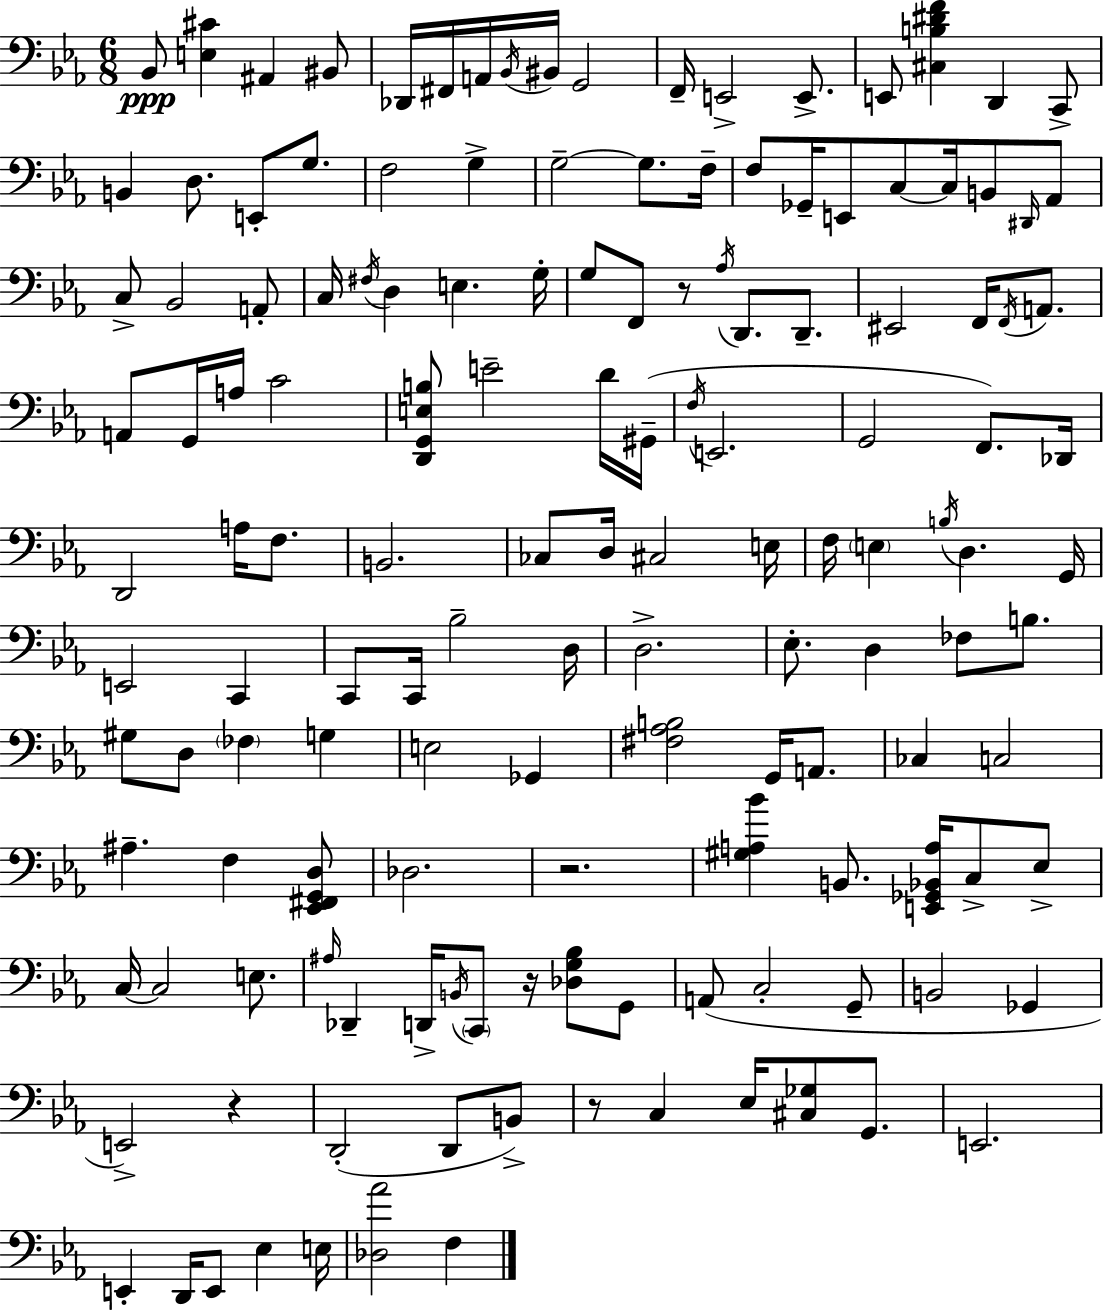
Bb2/e [E3,C#4]/q A#2/q B#2/e Db2/s F#2/s A2/s {Bb2/s} B#2/s G2/h F2/s E2/h E2/e. E2/e [C#3,B3,D#4,F4]/q D2/q C2/e B2/q D3/e. E2/e G3/e. F3/h G3/q G3/h G3/e. F3/s F3/e Gb2/s E2/e C3/e C3/s B2/e {D#2/s} Ab2/e C3/e Bb2/h A2/e C3/s {F#3/s} D3/q E3/q. G3/s G3/e F2/e R/e {Ab3/s} D2/e. D2/e. E#2/h F2/s {F2/s} A2/e. A2/e G2/s A3/s C4/h [D2,G2,E3,B3]/e E4/h D4/s G#2/s {F3/s} E2/h. G2/h F2/e. Db2/s D2/h A3/s F3/e. B2/h. Cb3/e D3/s C#3/h E3/s F3/s E3/q {B3/s} D3/q. G2/s E2/h C2/q C2/e C2/s Bb3/h D3/s D3/h. Eb3/e. D3/q Fb3/e B3/e. G#3/e D3/e Fb3/q G3/q E3/h Gb2/q [F#3,Ab3,B3]/h G2/s A2/e. Cb3/q C3/h A#3/q. F3/q [Eb2,F#2,G2,D3]/e Db3/h. R/h. [G#3,A3,Bb4]/q B2/e. [E2,Gb2,Bb2,A3]/s C3/e Eb3/e C3/s C3/h E3/e. {A#3/s} Db2/q D2/s {B2/s} C2/e R/s [Db3,G3,Bb3]/e G2/e A2/e C3/h G2/e B2/h Gb2/q E2/h R/q D2/h D2/e B2/e R/e C3/q Eb3/s [C#3,Gb3]/e G2/e. E2/h. E2/q D2/s E2/e Eb3/q E3/s [Db3,Ab4]/h F3/q